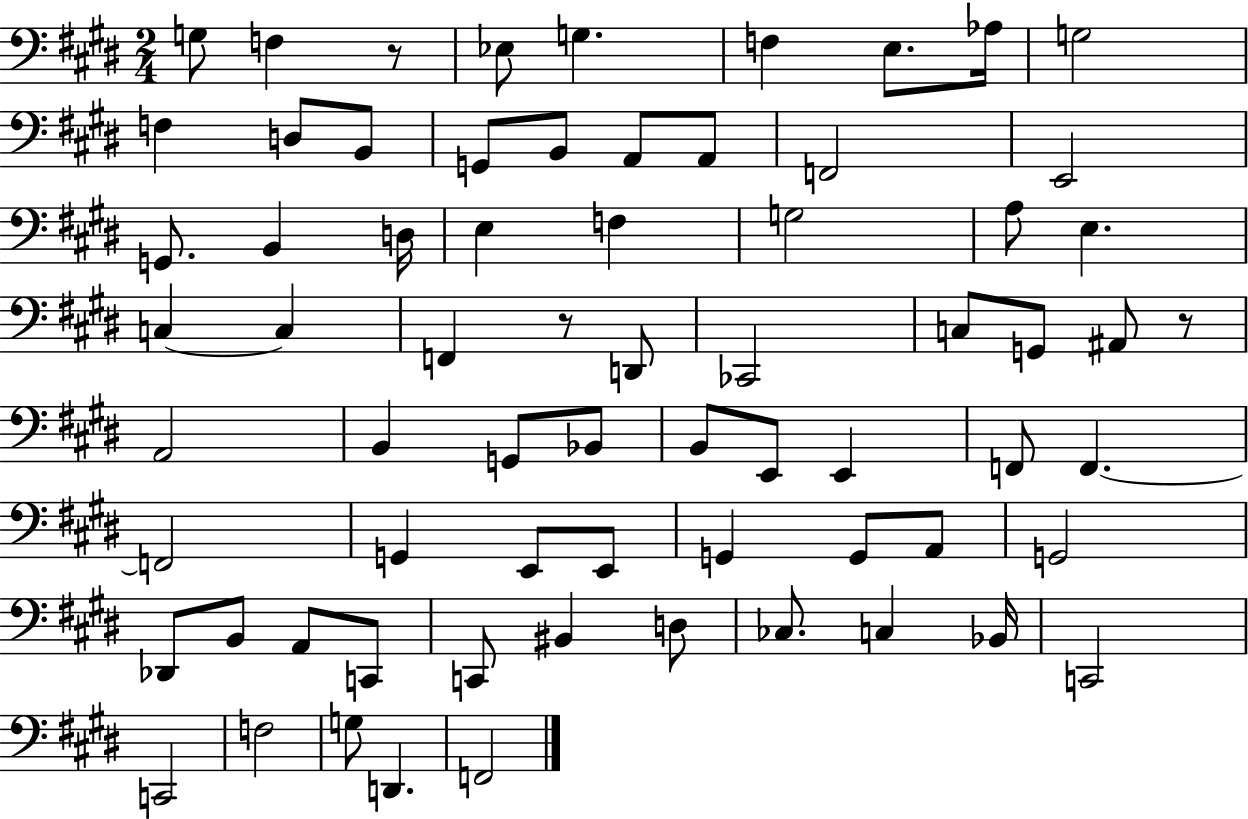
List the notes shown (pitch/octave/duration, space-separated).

G3/e F3/q R/e Eb3/e G3/q. F3/q E3/e. Ab3/s G3/h F3/q D3/e B2/e G2/e B2/e A2/e A2/e F2/h E2/h G2/e. B2/q D3/s E3/q F3/q G3/h A3/e E3/q. C3/q C3/q F2/q R/e D2/e Cb2/h C3/e G2/e A#2/e R/e A2/h B2/q G2/e Bb2/e B2/e E2/e E2/q F2/e F2/q. F2/h G2/q E2/e E2/e G2/q G2/e A2/e G2/h Db2/e B2/e A2/e C2/e C2/e B#2/q D3/e Cb3/e. C3/q Bb2/s C2/h C2/h F3/h G3/e D2/q. F2/h